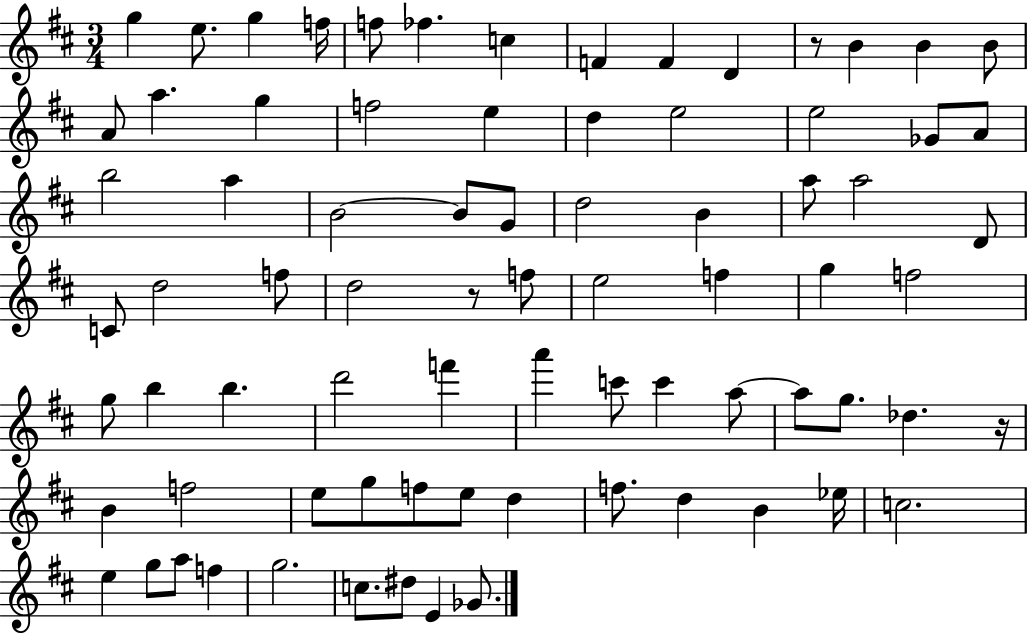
X:1
T:
M:3/4
L:1/8
K:D
g2 e3/2 g2 =f/2 | =f _f3 =c2 | =F2 =F2 D2 | z B2 B2 B |
A a3 g2 | =f4 e2 | d2 e4 | e4 _G A |
b4 a2 | B4- B G | d4 B2 | a a4 D |
=C d4 =f | d4 z =f | e4 =f2 | g2 =f4 |
g b2 b3 | d'4 =f'2 | a'2 =c' =c'2 a- | a g3/2 _d3 z/2 |
B2 =f4 | e g =f e d2 | =f3/2 d2 B2 _e/2 | =c6 |
e2 g a =f2 | g6 | =c3/2 ^d E2 _G3/2 |]